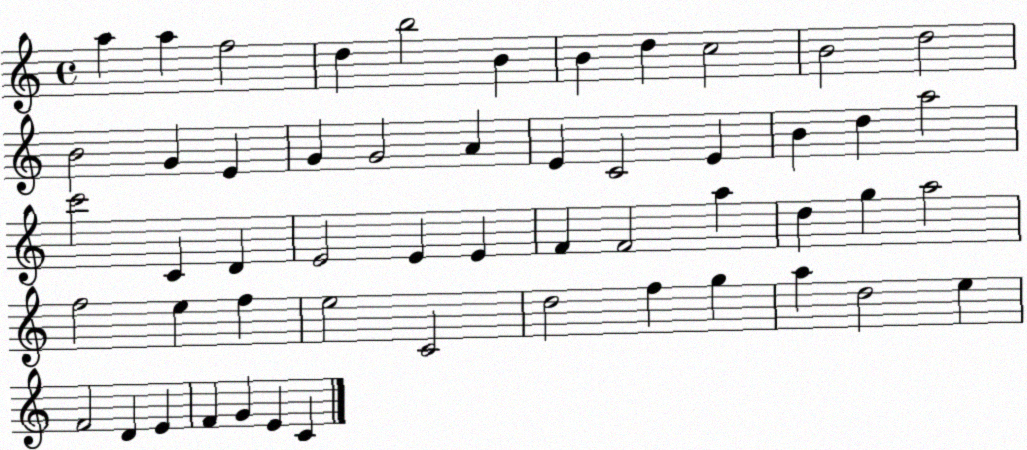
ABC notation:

X:1
T:
M:C
L:1/8
K:C
a2 a2 f4 | d2 b4 B2 | B2 d2 c4 | B4 d4 |
B4 G2 E2 | G2 G4 A2 | E2 C4 E2 | B2 d2 a4 |
c'4 C2 D2 | E4 E2 E2 | F2 F4 a2 | d2 g2 a4 |
f4 e2 f2 | e4 C4 | d4 f2 g2 | a2 d4 e2 |
F4 D2 E2 | F2 G2 E2 C2 |]